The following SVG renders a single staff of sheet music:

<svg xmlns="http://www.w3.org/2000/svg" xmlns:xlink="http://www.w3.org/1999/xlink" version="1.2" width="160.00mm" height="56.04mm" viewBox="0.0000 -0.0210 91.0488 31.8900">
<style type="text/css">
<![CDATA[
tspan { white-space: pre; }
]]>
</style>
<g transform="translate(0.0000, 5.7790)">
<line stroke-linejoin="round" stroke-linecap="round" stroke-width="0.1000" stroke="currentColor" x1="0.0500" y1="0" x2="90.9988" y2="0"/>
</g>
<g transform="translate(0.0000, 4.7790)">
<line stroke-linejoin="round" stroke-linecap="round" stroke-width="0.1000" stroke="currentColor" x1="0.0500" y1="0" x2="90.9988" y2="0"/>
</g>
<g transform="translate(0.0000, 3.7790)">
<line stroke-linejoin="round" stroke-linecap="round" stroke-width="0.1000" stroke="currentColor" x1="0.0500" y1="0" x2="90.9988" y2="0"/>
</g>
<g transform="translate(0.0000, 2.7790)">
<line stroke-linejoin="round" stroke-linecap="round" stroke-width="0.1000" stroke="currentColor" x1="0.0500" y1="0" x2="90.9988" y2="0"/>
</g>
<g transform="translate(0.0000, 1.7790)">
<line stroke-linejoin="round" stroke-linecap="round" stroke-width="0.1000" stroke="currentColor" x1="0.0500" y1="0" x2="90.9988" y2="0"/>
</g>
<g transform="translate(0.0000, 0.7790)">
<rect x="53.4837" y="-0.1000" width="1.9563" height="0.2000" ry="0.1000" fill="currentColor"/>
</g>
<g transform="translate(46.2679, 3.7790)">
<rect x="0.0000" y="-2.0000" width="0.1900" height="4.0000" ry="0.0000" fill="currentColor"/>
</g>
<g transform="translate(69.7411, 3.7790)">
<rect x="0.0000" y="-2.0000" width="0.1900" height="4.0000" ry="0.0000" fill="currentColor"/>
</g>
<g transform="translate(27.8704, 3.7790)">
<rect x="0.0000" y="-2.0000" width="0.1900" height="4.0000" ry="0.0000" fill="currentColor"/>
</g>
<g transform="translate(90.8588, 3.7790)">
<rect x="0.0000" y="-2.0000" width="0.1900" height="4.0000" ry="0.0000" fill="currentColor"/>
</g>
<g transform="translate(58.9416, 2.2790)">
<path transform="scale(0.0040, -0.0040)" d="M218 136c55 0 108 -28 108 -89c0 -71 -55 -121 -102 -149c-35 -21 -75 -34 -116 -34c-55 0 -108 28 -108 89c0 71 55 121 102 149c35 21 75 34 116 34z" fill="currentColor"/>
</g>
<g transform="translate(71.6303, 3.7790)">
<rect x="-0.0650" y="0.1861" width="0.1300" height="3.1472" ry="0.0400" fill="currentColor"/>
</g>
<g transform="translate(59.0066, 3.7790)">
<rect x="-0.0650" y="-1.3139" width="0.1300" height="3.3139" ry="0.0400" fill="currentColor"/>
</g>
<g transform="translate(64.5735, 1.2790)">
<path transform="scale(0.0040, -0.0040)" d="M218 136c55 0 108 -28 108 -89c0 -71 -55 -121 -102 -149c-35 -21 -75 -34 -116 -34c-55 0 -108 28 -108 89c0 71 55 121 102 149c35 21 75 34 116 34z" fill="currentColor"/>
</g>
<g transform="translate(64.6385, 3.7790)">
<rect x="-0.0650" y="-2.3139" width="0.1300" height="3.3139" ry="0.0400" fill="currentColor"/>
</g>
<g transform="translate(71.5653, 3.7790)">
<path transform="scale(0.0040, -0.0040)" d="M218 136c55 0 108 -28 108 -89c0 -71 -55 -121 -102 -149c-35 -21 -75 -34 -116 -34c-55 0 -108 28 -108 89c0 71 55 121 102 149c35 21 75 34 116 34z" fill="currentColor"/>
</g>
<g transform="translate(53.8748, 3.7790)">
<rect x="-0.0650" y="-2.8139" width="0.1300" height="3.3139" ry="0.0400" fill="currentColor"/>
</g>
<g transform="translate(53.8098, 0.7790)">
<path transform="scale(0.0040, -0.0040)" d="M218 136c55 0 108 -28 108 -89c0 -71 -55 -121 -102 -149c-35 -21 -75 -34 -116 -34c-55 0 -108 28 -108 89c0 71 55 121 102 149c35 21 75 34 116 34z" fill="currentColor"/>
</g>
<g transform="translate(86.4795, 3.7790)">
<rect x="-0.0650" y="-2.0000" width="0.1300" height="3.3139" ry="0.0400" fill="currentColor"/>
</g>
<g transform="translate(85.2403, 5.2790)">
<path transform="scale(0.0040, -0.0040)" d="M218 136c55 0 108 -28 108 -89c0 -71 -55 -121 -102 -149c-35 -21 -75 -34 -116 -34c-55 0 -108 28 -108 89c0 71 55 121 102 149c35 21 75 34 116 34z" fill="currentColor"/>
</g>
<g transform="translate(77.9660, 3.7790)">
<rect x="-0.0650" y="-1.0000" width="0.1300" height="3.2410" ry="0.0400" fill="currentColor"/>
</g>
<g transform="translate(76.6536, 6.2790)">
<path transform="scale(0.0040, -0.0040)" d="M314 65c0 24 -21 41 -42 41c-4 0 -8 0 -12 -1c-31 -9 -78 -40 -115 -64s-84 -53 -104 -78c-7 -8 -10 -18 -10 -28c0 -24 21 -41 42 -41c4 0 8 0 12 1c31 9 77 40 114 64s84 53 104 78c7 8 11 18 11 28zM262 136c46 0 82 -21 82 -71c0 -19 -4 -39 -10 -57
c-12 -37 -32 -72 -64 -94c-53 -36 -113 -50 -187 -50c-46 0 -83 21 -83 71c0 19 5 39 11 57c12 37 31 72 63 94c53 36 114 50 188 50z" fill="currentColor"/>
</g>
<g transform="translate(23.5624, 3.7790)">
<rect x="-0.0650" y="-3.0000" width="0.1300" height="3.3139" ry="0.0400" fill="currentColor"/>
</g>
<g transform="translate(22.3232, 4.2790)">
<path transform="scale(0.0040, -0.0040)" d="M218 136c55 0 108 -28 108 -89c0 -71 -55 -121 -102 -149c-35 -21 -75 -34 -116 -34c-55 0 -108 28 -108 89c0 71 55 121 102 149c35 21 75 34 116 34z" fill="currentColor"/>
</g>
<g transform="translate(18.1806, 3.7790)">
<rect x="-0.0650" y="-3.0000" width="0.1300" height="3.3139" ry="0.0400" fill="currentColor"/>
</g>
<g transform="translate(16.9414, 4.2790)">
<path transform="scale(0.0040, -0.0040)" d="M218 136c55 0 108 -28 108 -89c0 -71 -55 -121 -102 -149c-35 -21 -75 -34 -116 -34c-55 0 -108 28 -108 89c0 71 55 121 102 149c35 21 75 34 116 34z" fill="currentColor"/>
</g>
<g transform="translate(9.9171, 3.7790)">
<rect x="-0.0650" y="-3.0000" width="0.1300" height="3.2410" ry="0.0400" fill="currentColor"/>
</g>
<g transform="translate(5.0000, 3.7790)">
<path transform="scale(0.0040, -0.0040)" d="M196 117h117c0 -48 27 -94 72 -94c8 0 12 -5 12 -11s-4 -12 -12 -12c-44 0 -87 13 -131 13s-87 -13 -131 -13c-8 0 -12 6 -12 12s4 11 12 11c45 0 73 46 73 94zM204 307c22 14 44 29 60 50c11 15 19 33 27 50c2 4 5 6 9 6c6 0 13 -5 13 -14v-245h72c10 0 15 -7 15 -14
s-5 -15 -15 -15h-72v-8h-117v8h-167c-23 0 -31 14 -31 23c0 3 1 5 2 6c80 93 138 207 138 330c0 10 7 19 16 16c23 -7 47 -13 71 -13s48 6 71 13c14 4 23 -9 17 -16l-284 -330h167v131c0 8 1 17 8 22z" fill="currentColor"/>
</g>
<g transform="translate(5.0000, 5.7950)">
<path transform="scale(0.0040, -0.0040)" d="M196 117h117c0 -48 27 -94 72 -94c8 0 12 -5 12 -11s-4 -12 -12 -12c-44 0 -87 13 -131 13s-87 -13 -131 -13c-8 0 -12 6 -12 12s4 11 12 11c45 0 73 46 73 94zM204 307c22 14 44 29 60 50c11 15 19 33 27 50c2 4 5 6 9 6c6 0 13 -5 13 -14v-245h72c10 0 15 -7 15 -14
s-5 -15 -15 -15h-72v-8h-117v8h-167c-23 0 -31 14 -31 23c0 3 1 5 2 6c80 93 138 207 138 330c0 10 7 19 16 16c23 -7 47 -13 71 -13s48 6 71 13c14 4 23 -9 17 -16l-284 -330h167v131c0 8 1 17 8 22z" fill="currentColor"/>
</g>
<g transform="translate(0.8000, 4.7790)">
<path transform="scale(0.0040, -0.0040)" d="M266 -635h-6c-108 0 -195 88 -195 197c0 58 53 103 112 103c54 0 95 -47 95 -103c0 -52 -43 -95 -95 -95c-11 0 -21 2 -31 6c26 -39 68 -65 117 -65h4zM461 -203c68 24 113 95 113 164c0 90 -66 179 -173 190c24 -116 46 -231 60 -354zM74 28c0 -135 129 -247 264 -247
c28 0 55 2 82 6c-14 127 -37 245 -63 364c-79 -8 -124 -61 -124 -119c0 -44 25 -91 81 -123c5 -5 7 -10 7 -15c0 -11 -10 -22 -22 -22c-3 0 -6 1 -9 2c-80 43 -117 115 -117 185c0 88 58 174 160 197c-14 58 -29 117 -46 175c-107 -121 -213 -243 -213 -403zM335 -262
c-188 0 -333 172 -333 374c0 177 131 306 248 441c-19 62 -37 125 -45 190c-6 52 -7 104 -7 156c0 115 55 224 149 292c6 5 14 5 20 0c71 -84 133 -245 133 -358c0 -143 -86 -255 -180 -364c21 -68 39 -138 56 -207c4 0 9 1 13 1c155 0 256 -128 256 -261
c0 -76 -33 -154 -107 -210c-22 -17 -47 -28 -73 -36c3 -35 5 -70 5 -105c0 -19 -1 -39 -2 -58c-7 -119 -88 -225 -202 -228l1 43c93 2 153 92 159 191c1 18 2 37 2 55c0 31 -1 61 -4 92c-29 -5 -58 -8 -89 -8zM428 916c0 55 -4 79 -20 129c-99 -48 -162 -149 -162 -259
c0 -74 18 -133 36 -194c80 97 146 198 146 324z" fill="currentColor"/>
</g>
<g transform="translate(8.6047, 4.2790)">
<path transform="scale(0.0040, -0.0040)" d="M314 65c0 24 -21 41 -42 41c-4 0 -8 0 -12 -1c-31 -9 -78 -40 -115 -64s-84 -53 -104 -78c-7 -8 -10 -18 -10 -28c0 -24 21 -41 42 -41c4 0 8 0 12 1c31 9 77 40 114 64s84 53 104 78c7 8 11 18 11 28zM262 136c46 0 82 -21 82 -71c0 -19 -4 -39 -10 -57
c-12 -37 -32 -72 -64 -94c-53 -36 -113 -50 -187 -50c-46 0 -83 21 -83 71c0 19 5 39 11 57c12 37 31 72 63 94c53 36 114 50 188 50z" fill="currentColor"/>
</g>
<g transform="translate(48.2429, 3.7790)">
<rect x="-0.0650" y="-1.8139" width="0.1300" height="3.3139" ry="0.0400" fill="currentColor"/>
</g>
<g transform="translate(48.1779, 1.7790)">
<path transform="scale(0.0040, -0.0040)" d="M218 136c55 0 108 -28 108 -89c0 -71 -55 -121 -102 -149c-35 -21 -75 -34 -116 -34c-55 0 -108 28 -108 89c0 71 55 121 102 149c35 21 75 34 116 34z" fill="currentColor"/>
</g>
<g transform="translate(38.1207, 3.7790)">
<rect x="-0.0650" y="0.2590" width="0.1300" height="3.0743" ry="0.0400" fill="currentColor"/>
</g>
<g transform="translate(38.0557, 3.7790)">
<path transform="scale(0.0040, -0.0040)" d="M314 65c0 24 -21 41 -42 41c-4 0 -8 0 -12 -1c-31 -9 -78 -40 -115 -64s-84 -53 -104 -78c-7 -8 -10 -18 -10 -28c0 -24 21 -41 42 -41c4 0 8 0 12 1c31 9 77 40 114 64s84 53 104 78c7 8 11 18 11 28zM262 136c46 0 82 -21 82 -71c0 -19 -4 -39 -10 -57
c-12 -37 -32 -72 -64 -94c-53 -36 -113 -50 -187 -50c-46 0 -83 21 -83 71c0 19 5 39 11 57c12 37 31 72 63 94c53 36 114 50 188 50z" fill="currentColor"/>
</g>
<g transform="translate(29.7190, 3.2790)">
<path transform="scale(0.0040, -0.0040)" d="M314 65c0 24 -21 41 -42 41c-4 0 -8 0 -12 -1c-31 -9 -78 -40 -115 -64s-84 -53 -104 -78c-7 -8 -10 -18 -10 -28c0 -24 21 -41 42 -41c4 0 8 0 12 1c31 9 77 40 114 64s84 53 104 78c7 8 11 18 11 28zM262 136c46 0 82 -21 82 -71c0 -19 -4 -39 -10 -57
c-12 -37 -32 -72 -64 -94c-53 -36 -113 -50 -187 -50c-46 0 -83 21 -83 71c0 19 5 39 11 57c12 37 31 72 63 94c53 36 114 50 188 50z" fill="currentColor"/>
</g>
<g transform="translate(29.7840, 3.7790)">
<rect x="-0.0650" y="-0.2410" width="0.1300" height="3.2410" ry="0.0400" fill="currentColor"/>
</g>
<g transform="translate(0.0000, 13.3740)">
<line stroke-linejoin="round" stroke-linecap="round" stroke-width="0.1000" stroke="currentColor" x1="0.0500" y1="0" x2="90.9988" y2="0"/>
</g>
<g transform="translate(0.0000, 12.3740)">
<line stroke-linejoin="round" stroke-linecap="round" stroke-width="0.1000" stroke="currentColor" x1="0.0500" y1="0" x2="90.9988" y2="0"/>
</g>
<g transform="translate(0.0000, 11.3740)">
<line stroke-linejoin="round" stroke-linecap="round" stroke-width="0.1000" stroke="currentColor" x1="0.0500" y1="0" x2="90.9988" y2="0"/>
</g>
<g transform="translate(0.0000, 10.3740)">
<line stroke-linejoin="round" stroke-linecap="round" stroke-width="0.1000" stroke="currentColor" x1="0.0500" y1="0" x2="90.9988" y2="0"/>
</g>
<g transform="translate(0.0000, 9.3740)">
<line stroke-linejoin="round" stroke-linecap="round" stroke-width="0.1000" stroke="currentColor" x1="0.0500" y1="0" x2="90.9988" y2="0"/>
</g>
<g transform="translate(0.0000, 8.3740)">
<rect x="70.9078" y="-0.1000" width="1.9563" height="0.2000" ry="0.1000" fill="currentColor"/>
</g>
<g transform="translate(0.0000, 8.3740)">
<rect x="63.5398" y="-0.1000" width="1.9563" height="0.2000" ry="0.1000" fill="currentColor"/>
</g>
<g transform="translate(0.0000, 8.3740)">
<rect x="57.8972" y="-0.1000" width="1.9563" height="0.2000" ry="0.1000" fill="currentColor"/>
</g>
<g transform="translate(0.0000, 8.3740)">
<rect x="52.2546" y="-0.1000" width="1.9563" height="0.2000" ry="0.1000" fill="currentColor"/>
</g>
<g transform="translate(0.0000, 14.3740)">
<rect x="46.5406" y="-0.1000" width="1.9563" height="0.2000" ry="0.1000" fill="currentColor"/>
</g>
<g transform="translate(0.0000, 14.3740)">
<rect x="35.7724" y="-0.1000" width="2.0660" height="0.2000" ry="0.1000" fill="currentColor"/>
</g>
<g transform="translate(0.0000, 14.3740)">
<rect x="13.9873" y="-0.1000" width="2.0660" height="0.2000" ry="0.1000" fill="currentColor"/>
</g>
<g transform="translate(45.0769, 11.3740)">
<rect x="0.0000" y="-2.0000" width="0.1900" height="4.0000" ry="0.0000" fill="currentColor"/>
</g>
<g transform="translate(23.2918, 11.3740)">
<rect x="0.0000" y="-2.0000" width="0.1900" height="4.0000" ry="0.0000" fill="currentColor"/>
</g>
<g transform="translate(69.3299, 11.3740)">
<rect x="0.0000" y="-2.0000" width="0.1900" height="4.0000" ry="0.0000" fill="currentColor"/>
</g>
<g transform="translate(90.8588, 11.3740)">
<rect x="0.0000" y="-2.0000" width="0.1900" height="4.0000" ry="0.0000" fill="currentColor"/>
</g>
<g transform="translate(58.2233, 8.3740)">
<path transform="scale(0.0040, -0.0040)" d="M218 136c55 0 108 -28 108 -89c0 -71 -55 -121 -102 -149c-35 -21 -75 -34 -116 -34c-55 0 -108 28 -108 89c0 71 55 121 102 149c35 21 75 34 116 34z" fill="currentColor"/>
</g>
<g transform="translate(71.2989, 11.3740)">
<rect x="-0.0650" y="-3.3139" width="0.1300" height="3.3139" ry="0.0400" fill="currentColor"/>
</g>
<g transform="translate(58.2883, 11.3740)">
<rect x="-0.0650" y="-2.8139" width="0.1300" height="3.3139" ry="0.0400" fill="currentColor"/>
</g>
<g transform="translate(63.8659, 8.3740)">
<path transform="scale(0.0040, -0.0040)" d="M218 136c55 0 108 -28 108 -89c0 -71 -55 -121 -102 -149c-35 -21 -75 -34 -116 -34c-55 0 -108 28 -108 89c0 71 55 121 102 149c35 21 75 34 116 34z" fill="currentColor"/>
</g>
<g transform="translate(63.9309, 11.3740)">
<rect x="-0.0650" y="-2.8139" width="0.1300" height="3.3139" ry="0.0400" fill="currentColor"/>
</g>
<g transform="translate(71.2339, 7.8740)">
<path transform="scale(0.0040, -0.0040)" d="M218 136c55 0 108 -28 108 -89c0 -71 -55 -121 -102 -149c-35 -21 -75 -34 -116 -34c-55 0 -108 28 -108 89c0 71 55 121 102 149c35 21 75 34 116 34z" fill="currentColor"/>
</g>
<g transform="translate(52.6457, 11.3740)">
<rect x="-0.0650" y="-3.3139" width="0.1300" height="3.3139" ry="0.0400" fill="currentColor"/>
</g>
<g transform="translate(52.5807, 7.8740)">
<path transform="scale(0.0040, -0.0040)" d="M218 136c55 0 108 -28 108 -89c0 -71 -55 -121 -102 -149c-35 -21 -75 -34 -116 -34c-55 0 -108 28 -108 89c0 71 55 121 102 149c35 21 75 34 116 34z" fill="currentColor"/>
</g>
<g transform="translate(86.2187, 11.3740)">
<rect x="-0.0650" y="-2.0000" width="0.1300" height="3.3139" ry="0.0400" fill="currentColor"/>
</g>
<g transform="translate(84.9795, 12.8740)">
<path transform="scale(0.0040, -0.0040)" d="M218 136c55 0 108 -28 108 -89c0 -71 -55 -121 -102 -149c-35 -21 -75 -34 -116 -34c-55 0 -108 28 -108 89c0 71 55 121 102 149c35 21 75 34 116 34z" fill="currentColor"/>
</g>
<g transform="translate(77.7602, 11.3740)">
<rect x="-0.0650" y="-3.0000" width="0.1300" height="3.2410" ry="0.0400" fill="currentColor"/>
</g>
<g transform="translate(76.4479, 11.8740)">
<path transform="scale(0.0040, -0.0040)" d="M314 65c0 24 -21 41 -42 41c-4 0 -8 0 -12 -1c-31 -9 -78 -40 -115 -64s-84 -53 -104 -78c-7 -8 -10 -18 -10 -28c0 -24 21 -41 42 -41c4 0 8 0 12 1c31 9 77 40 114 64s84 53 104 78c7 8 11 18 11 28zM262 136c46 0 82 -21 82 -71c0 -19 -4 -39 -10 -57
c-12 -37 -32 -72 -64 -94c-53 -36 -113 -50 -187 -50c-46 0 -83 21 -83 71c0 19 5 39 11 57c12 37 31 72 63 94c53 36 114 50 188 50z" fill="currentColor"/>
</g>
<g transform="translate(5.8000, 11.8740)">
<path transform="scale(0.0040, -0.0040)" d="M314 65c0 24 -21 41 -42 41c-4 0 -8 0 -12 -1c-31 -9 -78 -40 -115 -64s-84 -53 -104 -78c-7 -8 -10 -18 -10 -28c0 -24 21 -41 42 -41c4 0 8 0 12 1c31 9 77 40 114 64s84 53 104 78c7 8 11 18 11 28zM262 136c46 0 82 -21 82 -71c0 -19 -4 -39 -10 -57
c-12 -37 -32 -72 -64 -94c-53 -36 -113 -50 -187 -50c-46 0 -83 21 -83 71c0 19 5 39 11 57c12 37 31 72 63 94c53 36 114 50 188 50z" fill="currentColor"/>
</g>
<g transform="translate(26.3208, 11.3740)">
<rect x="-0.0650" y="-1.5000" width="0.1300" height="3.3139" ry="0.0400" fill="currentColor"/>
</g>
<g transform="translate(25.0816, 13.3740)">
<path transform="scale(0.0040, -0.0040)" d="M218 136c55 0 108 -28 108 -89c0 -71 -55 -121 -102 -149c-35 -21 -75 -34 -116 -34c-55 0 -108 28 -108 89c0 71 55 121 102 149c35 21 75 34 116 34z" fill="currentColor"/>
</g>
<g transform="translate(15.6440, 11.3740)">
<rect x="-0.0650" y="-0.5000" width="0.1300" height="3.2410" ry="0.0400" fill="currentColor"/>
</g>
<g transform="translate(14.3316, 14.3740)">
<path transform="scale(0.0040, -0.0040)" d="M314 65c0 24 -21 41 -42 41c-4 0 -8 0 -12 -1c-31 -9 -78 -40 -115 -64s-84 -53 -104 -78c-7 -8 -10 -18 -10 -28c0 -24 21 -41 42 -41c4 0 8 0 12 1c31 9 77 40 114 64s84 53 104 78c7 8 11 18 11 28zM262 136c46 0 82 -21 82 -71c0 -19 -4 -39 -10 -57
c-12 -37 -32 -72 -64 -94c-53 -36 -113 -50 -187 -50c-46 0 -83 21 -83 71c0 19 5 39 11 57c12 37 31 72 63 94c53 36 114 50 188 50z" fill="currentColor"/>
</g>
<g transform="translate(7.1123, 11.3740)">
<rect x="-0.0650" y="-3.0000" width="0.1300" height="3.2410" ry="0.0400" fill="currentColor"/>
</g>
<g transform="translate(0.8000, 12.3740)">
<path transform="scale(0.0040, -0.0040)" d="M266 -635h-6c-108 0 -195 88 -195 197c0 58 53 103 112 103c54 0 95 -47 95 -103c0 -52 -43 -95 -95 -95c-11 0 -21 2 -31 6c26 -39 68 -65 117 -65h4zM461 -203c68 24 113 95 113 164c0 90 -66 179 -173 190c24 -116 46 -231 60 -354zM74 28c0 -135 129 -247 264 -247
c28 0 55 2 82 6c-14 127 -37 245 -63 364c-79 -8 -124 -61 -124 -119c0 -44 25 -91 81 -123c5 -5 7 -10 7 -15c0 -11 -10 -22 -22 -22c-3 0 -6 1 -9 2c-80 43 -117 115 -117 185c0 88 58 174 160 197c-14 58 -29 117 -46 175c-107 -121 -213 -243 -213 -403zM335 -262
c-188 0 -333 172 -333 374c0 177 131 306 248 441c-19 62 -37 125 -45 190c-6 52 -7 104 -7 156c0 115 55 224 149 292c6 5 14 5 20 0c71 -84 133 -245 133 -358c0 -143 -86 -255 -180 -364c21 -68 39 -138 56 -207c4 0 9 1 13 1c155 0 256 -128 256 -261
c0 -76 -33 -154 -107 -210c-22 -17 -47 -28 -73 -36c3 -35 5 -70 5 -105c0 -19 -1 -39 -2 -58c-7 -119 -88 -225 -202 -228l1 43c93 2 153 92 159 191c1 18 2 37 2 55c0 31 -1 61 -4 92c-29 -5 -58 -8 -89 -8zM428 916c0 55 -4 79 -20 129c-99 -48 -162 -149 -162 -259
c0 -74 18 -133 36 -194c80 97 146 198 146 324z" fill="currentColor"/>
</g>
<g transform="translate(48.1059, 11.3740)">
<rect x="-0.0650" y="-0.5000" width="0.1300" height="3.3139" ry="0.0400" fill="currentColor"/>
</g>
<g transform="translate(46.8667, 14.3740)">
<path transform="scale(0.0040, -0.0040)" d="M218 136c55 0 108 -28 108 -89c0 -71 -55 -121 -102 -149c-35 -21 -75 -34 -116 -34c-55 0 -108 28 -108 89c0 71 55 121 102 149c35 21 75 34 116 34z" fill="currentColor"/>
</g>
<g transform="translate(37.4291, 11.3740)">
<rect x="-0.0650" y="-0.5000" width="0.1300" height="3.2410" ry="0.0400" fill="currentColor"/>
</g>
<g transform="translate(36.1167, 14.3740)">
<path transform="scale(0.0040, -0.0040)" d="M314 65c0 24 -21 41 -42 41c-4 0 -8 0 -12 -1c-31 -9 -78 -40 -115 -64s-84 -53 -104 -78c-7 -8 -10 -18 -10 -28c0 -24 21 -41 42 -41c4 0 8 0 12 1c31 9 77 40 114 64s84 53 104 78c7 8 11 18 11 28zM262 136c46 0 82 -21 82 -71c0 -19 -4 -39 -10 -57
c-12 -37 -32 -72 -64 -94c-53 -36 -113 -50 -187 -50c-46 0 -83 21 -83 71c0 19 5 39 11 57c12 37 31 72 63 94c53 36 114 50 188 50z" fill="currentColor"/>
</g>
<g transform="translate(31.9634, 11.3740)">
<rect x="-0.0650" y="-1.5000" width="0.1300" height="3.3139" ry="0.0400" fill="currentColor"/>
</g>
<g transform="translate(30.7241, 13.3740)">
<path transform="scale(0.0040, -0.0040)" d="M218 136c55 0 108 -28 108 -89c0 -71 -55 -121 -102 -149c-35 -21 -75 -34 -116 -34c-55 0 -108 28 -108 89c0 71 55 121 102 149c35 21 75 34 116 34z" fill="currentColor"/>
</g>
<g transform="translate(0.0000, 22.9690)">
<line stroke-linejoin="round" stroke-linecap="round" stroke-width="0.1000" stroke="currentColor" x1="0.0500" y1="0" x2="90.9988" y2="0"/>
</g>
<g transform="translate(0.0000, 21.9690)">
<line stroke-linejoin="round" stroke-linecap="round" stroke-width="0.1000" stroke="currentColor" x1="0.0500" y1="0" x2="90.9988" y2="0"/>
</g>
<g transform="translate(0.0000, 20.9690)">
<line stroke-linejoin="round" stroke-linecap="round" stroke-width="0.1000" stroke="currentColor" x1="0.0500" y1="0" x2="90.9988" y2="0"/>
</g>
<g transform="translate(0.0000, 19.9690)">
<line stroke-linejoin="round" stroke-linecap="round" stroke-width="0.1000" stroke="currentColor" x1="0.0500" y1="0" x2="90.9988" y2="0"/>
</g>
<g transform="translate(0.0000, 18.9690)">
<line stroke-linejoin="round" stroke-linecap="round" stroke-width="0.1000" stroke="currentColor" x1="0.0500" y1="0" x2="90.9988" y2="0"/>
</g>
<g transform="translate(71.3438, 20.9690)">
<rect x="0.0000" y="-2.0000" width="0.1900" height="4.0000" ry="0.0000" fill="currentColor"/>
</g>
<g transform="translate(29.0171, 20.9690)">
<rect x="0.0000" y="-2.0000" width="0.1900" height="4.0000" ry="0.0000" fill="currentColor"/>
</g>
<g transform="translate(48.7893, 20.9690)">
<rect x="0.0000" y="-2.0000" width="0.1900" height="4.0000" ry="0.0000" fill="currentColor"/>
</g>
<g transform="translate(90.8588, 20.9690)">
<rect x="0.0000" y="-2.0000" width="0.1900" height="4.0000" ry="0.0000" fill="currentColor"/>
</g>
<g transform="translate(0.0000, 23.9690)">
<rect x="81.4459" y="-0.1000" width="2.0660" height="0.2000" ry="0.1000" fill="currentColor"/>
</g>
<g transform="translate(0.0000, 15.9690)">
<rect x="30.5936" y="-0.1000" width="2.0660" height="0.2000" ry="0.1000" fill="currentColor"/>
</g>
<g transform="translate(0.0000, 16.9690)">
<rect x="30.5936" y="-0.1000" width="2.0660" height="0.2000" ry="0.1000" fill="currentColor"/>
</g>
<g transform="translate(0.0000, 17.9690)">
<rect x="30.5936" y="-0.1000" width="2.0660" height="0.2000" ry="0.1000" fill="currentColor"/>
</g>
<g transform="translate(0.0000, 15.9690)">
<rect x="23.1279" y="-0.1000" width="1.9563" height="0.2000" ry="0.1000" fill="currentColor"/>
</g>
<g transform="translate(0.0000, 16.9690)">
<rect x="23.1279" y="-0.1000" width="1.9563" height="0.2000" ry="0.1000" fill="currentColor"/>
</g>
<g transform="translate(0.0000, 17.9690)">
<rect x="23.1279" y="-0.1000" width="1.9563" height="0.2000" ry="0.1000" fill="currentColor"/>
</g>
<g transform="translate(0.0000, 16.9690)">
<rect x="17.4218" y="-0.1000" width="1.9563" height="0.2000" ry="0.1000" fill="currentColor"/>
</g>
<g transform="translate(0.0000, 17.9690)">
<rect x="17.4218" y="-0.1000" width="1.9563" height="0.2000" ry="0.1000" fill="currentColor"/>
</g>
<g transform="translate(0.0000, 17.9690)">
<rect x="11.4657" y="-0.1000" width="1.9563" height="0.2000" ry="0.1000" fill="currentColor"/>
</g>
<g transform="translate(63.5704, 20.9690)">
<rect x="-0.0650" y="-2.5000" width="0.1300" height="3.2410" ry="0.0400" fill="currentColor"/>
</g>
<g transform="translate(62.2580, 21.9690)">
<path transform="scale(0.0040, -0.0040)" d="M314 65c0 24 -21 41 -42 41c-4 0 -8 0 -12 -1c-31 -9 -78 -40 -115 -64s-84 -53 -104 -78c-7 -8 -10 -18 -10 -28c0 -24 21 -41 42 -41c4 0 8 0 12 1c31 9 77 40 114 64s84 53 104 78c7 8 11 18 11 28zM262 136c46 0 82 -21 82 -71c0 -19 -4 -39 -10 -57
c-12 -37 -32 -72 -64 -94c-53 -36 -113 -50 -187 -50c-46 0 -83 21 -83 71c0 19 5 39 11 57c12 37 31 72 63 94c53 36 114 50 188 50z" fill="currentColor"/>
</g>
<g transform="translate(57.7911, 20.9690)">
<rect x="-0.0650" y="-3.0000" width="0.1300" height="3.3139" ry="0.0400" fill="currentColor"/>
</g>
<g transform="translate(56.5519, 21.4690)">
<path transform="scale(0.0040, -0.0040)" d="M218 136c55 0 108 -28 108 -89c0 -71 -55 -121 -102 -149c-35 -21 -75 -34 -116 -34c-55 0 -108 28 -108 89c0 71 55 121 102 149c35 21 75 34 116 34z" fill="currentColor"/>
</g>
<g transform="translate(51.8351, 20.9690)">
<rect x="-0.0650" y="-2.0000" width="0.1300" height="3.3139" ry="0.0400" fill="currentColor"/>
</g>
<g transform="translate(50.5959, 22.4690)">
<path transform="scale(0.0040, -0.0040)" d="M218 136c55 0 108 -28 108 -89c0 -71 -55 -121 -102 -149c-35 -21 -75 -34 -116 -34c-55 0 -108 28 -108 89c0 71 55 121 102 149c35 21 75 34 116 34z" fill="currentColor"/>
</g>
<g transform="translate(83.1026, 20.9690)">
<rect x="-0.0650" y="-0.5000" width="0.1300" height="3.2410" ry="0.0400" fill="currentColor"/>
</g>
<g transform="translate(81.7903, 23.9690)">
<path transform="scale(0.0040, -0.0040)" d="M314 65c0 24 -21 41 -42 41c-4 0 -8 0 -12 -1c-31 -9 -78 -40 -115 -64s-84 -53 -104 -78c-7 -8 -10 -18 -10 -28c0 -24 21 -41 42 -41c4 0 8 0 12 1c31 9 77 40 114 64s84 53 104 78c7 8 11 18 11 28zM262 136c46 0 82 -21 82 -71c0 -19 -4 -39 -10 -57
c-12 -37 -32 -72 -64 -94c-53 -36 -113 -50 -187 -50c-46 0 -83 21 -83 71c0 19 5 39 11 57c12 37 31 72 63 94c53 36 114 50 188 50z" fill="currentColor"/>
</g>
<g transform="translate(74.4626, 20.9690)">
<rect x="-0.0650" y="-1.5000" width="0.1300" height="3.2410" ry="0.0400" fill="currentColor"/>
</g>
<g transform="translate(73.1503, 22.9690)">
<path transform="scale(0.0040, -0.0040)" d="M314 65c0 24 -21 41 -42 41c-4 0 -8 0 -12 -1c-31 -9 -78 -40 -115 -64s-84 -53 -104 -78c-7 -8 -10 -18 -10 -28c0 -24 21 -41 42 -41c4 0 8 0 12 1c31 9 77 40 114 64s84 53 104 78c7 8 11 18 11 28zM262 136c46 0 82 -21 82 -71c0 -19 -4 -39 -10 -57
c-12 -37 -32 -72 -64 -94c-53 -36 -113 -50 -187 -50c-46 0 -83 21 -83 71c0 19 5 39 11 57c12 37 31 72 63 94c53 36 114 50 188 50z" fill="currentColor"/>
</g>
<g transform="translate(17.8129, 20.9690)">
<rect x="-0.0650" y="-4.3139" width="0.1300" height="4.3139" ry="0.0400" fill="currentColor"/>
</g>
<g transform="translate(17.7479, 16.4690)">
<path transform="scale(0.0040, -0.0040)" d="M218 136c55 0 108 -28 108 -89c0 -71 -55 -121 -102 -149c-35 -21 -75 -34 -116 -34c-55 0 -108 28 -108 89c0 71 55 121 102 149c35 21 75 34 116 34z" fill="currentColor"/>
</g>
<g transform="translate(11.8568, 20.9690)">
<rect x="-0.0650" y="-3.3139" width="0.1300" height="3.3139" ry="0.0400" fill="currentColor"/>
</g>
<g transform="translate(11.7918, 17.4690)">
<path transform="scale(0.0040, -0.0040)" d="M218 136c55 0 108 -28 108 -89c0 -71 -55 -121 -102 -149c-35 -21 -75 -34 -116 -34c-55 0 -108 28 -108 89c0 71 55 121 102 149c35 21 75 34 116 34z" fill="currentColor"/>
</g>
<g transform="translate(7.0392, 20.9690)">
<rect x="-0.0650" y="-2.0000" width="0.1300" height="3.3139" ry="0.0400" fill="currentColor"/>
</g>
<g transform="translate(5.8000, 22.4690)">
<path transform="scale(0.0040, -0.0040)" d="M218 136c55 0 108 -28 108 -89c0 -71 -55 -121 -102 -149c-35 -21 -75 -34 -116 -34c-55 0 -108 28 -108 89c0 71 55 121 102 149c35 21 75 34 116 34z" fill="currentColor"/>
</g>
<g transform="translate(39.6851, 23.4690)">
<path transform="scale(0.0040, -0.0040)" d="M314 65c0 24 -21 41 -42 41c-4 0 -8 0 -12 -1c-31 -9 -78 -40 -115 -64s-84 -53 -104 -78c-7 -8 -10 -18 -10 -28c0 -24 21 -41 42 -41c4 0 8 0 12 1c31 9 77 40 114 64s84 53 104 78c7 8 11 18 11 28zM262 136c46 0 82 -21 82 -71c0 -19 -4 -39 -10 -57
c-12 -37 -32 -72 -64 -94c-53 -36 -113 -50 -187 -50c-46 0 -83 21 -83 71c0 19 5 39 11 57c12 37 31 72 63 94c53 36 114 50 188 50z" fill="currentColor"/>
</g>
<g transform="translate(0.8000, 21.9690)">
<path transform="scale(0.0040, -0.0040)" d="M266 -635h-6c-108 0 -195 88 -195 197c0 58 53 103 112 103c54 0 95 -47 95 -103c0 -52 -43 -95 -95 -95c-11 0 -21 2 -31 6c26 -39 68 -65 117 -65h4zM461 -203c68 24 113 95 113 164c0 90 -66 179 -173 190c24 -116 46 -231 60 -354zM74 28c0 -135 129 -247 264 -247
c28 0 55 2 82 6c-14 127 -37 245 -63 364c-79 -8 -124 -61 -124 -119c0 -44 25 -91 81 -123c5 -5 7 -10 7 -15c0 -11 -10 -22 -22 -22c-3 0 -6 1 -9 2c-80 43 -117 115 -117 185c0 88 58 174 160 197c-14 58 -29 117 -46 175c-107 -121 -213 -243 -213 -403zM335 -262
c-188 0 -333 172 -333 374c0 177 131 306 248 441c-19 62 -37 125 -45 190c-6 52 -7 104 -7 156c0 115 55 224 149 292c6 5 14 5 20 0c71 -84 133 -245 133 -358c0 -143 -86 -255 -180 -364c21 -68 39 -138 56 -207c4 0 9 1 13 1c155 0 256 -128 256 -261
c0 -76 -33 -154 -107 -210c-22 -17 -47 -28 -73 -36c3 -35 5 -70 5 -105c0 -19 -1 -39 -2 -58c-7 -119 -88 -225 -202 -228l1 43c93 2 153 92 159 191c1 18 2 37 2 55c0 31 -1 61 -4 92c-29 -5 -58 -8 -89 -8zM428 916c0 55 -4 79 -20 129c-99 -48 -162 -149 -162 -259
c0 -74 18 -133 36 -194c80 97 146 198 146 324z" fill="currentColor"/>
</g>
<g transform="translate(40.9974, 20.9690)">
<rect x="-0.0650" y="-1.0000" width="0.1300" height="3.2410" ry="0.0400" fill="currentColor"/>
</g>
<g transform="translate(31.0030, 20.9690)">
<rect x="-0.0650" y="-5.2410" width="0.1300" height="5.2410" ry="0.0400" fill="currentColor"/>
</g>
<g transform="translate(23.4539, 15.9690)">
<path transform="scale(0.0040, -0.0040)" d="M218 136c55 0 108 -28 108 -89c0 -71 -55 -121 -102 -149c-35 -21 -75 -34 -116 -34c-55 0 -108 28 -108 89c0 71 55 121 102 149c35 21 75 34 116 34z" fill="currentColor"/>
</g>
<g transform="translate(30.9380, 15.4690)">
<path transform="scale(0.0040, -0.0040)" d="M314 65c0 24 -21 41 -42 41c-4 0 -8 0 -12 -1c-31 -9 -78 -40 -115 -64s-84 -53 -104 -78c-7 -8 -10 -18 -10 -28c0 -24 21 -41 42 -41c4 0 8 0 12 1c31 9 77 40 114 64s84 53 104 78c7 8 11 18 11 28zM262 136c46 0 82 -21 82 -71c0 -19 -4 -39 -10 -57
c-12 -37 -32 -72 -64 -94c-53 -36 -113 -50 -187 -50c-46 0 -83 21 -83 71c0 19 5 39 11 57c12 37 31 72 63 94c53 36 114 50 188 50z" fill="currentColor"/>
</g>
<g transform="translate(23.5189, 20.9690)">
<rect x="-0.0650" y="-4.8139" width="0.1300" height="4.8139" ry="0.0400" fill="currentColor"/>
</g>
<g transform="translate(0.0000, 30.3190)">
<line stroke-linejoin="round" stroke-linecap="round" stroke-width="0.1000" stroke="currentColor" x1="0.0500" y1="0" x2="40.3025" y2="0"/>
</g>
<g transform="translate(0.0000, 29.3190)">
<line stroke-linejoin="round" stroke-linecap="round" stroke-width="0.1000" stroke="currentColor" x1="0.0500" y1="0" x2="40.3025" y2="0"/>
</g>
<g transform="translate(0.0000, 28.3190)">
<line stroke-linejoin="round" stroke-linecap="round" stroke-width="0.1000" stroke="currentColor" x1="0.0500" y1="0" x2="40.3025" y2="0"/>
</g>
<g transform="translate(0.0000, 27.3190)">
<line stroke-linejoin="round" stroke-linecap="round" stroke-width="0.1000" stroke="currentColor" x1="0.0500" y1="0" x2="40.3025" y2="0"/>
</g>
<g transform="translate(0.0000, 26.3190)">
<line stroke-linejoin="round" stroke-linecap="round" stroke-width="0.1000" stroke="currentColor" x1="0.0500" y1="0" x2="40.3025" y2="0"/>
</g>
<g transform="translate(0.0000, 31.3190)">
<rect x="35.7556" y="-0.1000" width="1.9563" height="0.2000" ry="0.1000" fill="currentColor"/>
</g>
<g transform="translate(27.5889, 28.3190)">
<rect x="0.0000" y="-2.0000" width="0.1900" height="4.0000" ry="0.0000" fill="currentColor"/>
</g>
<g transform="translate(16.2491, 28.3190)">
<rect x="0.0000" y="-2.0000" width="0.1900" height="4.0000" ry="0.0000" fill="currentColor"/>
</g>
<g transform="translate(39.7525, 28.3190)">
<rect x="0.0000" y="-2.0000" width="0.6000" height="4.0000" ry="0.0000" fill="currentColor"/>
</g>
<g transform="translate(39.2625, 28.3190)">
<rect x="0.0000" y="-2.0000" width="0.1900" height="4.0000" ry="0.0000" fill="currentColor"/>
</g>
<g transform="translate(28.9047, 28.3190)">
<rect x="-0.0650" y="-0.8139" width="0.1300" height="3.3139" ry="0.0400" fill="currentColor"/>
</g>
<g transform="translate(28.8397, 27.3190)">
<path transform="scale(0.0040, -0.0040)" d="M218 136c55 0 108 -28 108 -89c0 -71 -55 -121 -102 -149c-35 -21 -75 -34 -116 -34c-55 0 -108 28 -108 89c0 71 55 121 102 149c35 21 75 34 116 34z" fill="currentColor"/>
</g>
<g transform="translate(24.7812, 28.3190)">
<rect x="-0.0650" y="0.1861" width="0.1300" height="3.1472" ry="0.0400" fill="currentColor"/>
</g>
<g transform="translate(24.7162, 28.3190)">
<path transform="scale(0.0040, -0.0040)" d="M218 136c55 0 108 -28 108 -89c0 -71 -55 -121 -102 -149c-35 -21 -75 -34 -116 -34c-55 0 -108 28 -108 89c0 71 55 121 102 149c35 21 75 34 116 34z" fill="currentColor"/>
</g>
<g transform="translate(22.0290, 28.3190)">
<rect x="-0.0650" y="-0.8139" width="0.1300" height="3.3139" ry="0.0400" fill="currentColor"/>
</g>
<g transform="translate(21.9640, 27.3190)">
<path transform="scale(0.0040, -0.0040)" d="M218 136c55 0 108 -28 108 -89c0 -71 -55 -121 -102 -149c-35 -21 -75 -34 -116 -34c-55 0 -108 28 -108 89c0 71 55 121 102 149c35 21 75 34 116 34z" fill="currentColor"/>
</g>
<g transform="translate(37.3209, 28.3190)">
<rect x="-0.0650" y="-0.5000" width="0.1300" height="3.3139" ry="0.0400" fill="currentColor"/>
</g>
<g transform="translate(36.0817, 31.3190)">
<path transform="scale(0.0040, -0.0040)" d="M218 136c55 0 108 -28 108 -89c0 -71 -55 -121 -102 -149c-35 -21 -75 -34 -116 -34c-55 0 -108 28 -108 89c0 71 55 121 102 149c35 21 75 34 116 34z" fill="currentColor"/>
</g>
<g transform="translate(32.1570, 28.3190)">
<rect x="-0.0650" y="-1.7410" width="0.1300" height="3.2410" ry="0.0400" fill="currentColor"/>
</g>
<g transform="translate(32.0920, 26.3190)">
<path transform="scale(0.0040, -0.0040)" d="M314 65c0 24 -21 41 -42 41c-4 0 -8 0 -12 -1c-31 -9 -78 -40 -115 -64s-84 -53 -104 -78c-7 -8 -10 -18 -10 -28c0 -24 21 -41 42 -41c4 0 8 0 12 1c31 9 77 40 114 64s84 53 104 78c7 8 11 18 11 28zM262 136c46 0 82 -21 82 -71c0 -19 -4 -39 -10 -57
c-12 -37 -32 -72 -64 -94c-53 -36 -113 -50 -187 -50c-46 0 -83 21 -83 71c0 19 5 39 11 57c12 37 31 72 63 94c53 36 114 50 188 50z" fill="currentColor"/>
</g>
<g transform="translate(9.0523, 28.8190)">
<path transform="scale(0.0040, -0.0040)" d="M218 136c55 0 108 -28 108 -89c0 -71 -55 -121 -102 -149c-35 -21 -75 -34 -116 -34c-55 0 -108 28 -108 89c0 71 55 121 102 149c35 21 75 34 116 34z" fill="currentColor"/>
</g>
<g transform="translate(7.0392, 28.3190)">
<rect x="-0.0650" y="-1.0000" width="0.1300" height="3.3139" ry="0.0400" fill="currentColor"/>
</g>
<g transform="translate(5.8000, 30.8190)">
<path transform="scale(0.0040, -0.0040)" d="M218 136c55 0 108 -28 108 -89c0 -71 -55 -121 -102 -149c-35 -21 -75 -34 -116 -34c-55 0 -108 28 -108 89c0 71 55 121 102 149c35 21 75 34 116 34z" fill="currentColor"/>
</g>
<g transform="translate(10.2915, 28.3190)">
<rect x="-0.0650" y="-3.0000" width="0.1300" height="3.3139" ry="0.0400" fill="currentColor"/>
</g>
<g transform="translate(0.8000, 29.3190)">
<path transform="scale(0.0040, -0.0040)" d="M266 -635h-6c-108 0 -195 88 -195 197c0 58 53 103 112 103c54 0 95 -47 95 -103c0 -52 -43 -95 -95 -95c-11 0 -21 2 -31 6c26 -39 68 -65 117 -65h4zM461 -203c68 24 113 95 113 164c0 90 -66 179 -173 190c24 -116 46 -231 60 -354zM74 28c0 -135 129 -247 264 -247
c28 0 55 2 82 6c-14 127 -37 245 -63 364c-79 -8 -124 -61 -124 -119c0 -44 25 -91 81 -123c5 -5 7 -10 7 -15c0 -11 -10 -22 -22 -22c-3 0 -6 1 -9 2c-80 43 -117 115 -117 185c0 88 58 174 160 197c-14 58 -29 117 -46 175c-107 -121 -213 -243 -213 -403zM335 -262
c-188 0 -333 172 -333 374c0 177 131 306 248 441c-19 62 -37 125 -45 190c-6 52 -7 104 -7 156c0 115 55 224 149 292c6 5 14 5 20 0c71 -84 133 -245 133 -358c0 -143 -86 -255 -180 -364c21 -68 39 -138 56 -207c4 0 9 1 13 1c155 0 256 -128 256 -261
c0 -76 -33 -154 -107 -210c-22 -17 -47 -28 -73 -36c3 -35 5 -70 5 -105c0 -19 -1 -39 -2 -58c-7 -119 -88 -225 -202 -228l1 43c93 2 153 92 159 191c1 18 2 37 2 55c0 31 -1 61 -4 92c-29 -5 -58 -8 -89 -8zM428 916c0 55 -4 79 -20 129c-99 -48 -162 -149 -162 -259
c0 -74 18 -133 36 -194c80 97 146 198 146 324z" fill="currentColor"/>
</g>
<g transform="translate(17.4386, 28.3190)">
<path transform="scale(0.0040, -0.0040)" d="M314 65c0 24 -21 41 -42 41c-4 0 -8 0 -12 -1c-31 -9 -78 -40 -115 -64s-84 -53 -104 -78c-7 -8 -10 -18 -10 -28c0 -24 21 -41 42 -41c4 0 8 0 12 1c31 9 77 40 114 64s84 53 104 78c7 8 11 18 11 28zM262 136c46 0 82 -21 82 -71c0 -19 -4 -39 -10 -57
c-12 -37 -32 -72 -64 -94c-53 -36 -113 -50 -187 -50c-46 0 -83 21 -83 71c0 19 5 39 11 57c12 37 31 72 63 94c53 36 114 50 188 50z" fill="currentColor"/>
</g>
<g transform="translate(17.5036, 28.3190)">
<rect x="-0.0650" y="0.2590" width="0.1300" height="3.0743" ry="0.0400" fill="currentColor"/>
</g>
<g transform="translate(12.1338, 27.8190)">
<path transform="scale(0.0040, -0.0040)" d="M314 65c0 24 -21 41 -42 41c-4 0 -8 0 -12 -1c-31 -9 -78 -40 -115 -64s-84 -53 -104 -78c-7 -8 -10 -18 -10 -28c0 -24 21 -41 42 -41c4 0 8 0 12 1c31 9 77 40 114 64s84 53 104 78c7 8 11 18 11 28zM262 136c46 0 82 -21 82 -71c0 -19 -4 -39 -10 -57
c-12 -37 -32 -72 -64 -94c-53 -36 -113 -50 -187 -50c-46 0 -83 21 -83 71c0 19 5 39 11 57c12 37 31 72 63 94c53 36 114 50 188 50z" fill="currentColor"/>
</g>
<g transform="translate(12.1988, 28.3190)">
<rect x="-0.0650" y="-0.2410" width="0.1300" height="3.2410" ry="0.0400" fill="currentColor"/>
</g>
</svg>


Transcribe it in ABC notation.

X:1
T:
M:4/4
L:1/8
K:C
A4 A2 A2 | c4 B4 | f2 a2 e2 g2 | B2 D4 F2 |
A4 C4 | E2 E2 C4 | C2 b2 a2 a2 | b2 A4 F2 |
F2 b2 d'2 e'2 | f'4 D4 | F2 A2 G4 | E4 C4 |
D2 A2 c4 | B4 d2 B2 | d2 f4 C2 |]